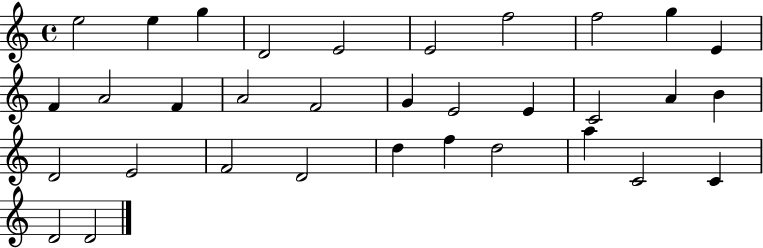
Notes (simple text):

E5/h E5/q G5/q D4/h E4/h E4/h F5/h F5/h G5/q E4/q F4/q A4/h F4/q A4/h F4/h G4/q E4/h E4/q C4/h A4/q B4/q D4/h E4/h F4/h D4/h D5/q F5/q D5/h A5/q C4/h C4/q D4/h D4/h